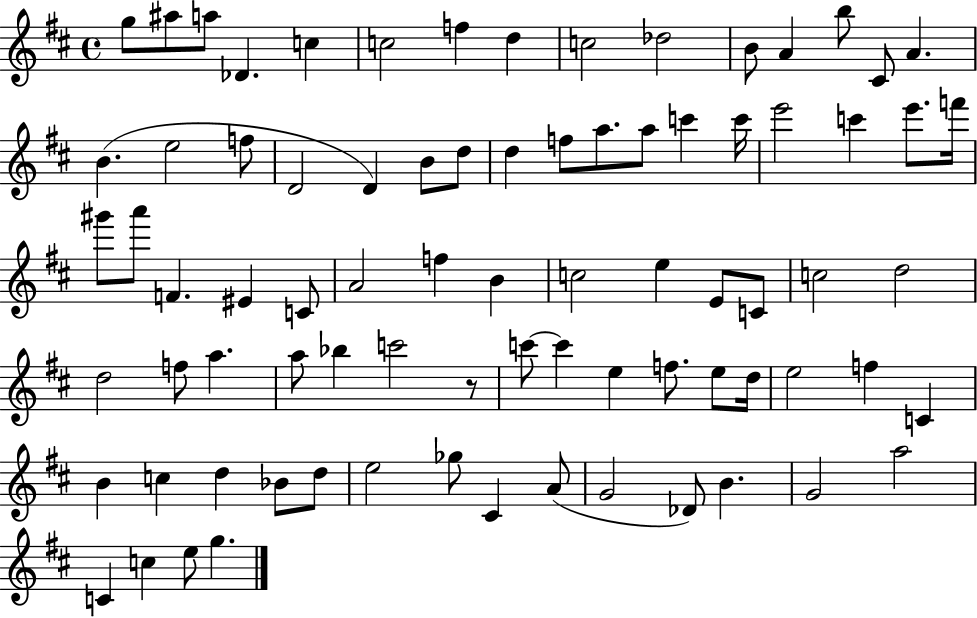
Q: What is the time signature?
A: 4/4